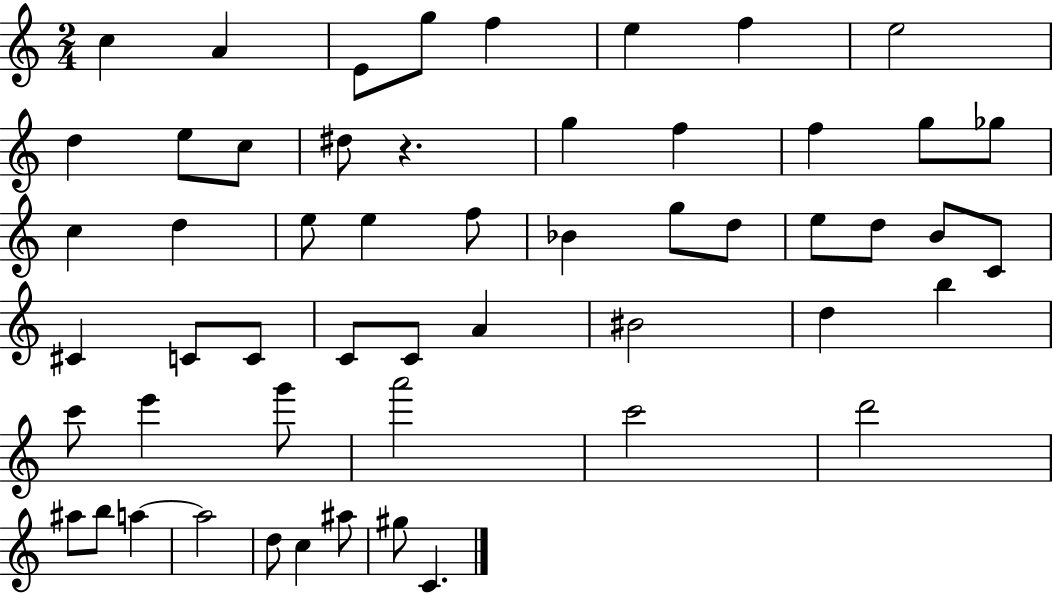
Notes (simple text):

C5/q A4/q E4/e G5/e F5/q E5/q F5/q E5/h D5/q E5/e C5/e D#5/e R/q. G5/q F5/q F5/q G5/e Gb5/e C5/q D5/q E5/e E5/q F5/e Bb4/q G5/e D5/e E5/e D5/e B4/e C4/e C#4/q C4/e C4/e C4/e C4/e A4/q B#4/h D5/q B5/q C6/e E6/q G6/e A6/h C6/h D6/h A#5/e B5/e A5/q A5/h D5/e C5/q A#5/e G#5/e C4/q.